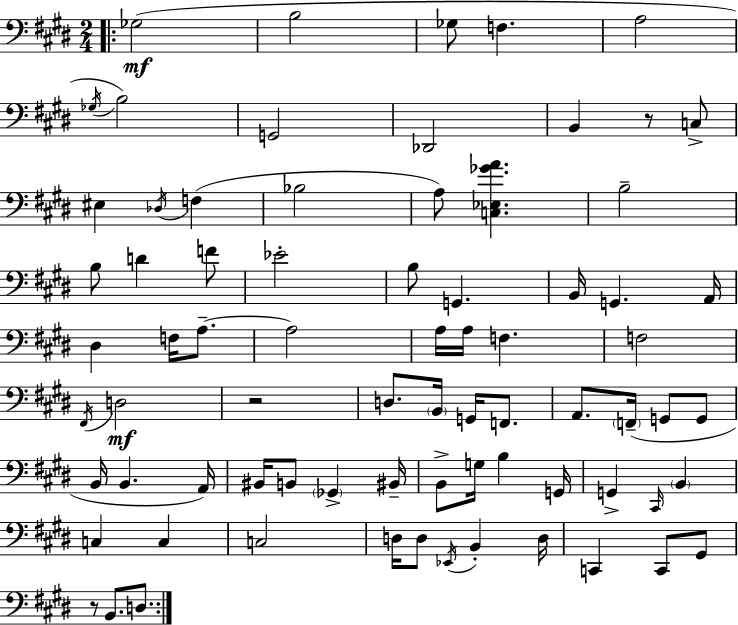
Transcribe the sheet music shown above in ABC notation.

X:1
T:
M:2/4
L:1/8
K:E clef=bass
|: (!mf!_G,4 | B,4 | _G, =F,3 | A,4 |
{/_G,/2} B,4) | =G,,4 | _D,,4 | B,,2 z !accent!=C, |
^E,2 {/_D,/2} (=F,2 | _B,4 | A,) [=C,_E,_GA]3 | !tenuto!B,4 |
B, =D2 =F | ._E4 | B, =G,,3 | B,,/2 =G,,3 A,,/2 |
D,2 =F,/2 !tenuto!A,3/2- | A,4 | A,/2 A,/2 =F,3 | =F,4 |
{/F,,/2} !mf!=D,4 | z4 | =D,3/2 B,,/2 =G,,/2 =F,,3/2 | A,,3/2 (!tenuto!=F,,/2 =G,, =G,, |
B,,/2 B,,3 A,,/2) | ^B,,/2 =B,, !accent!_G,,2 !tenuto!^B,,/2 | !accent!B,, =G,/2 B,2 =G,,/2 | !accent!=G,,2 {C,,/2} B,,2 |
=C,2 =C,2 | =C,4 | =D,/2 =D, {/_E,,/2} .B,,2 =D,/2 | =C,,2 =C,, G,, |
z B,,3/2 =D,3/2 :|